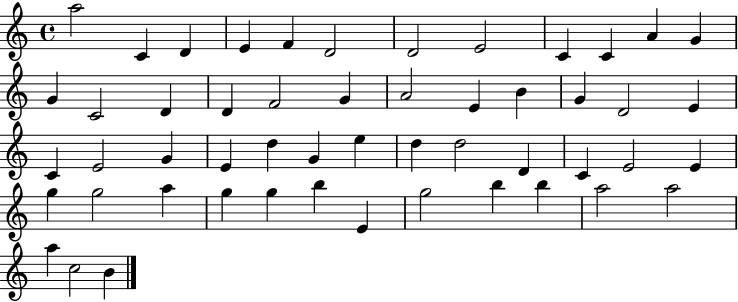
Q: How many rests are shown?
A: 0